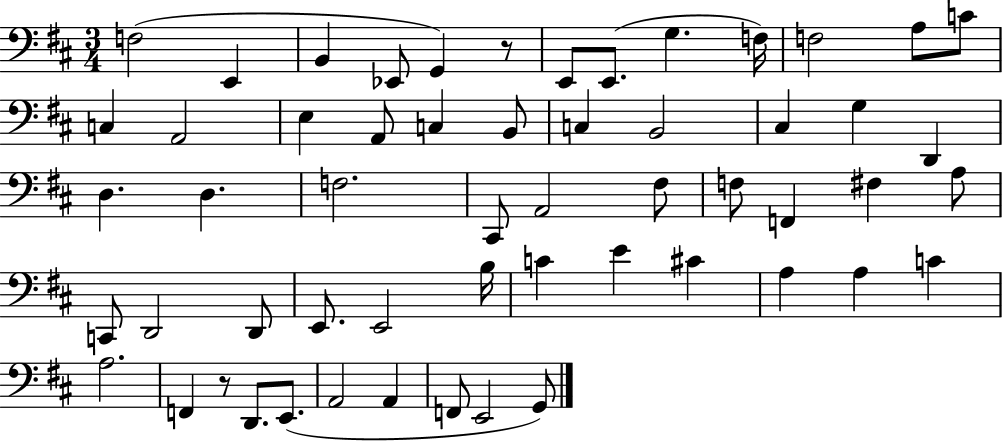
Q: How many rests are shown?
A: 2